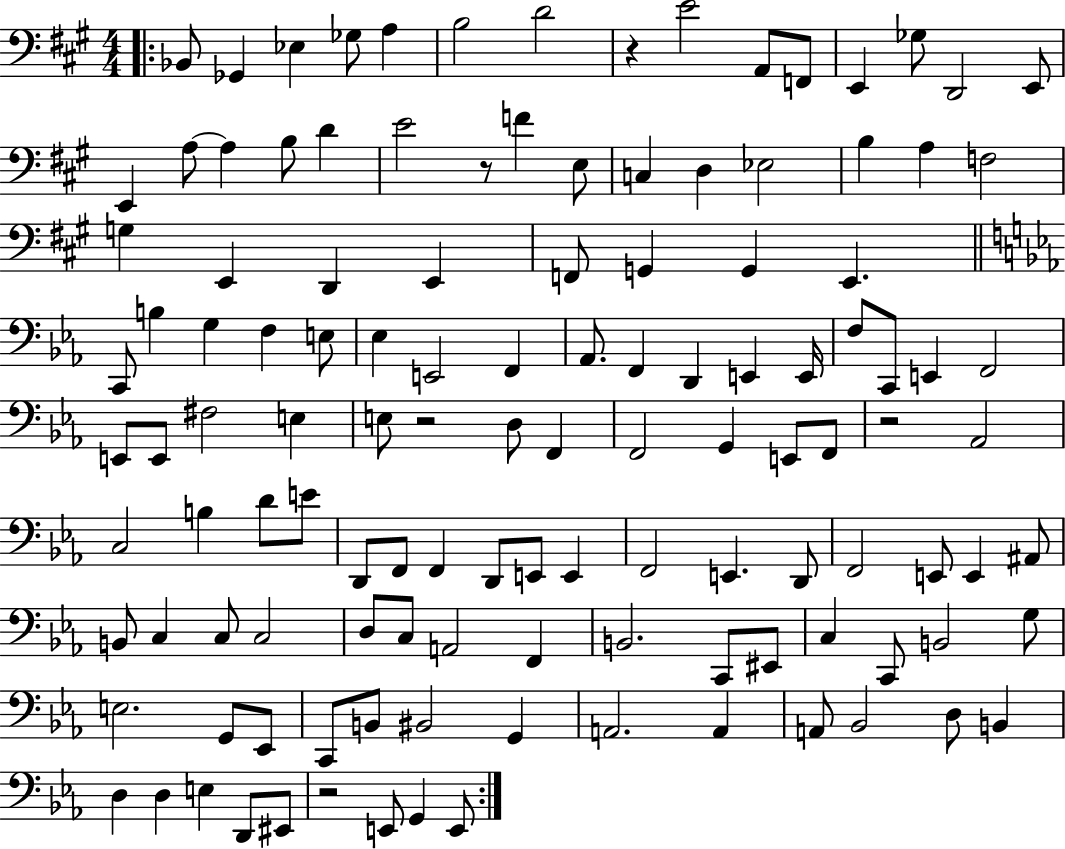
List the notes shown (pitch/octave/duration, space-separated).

Bb2/e Gb2/q Eb3/q Gb3/e A3/q B3/h D4/h R/q E4/h A2/e F2/e E2/q Gb3/e D2/h E2/e E2/q A3/e A3/q B3/e D4/q E4/h R/e F4/q E3/e C3/q D3/q Eb3/h B3/q A3/q F3/h G3/q E2/q D2/q E2/q F2/e G2/q G2/q E2/q. C2/e B3/q G3/q F3/q E3/e Eb3/q E2/h F2/q Ab2/e. F2/q D2/q E2/q E2/s F3/e C2/e E2/q F2/h E2/e E2/e F#3/h E3/q E3/e R/h D3/e F2/q F2/h G2/q E2/e F2/e R/h Ab2/h C3/h B3/q D4/e E4/e D2/e F2/e F2/q D2/e E2/e E2/q F2/h E2/q. D2/e F2/h E2/e E2/q A#2/e B2/e C3/q C3/e C3/h D3/e C3/e A2/h F2/q B2/h. C2/e E#2/e C3/q C2/e B2/h G3/e E3/h. G2/e Eb2/e C2/e B2/e B#2/h G2/q A2/h. A2/q A2/e Bb2/h D3/e B2/q D3/q D3/q E3/q D2/e E#2/e R/h E2/e G2/q E2/e